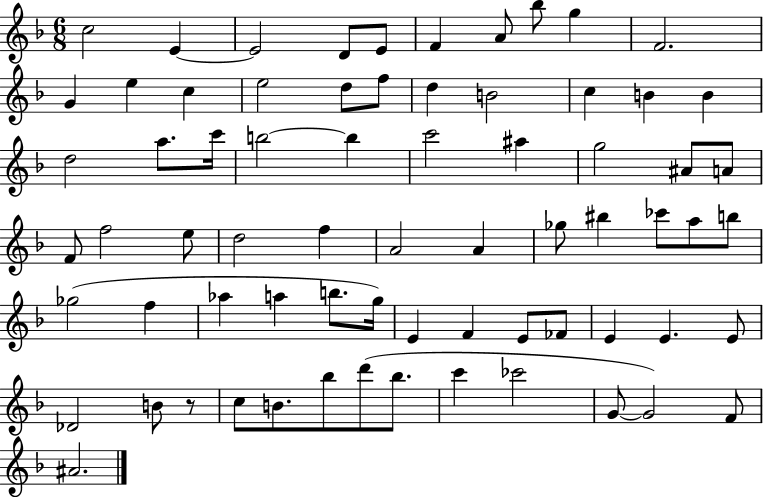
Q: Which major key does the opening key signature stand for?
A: F major